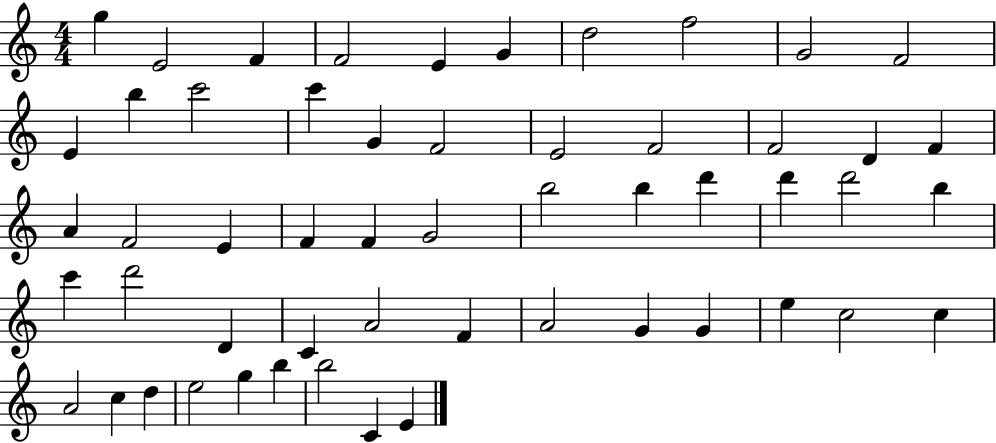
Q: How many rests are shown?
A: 0